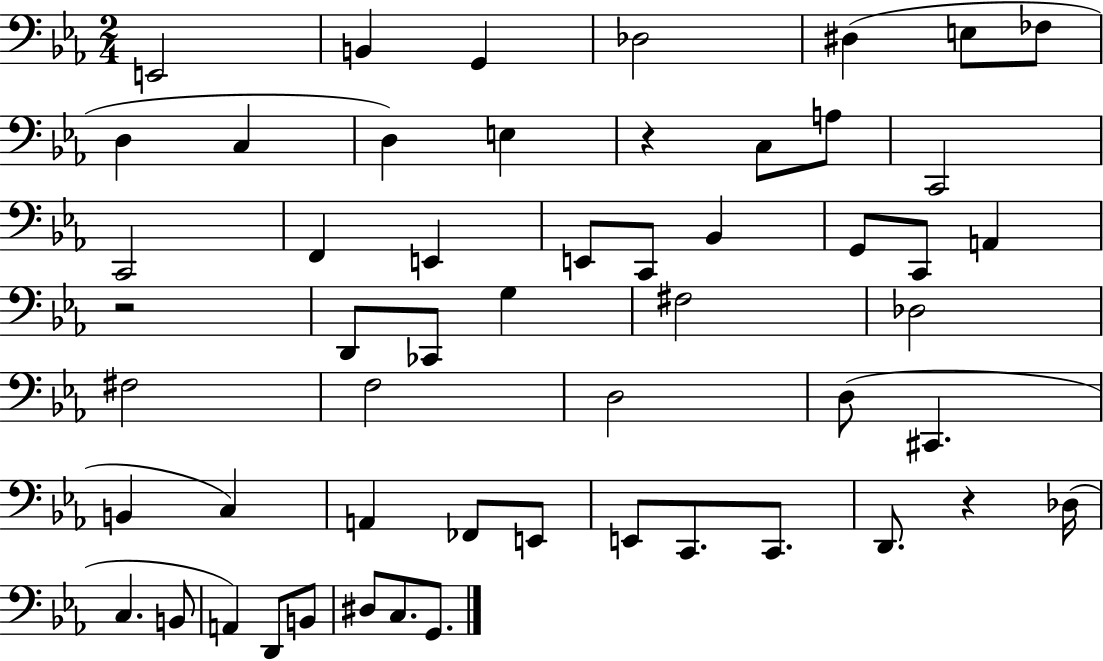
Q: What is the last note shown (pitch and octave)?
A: G2